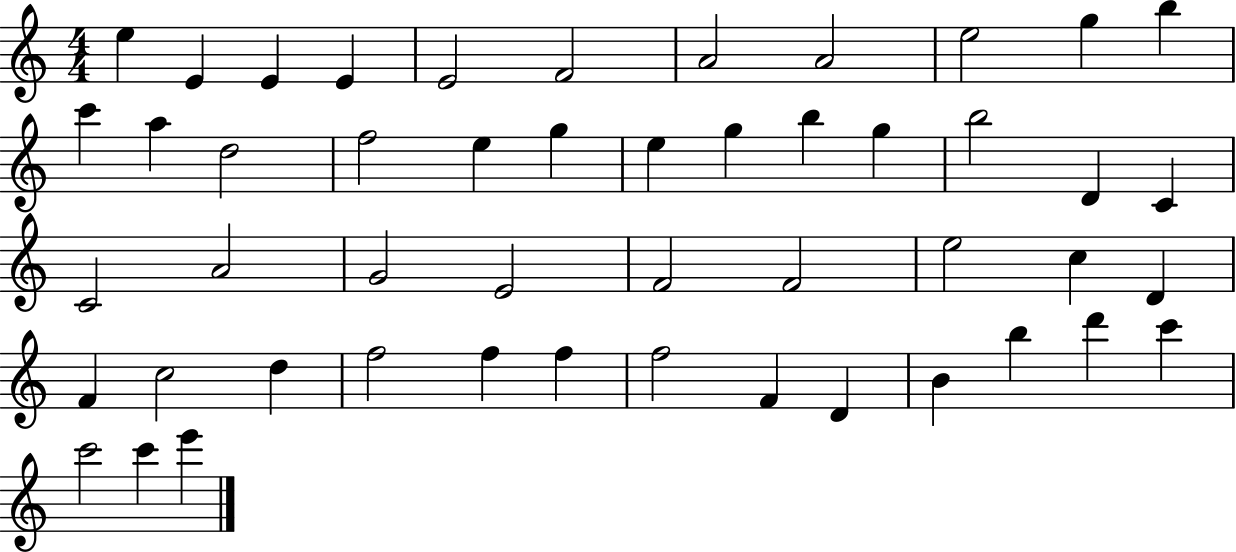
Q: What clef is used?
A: treble